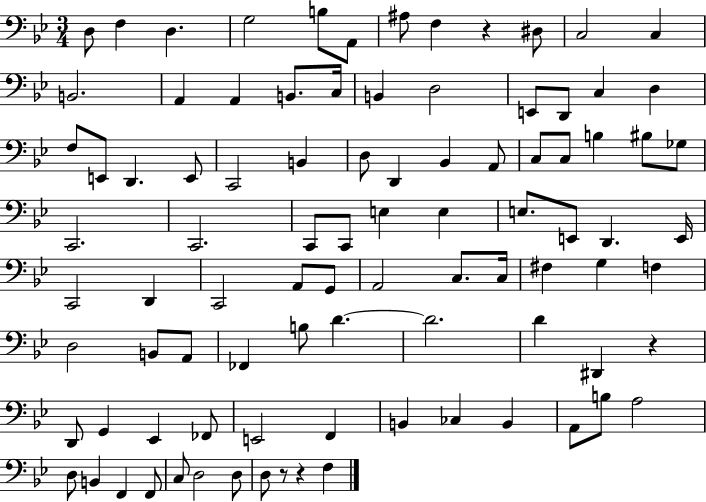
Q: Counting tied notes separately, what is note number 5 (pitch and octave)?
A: B3